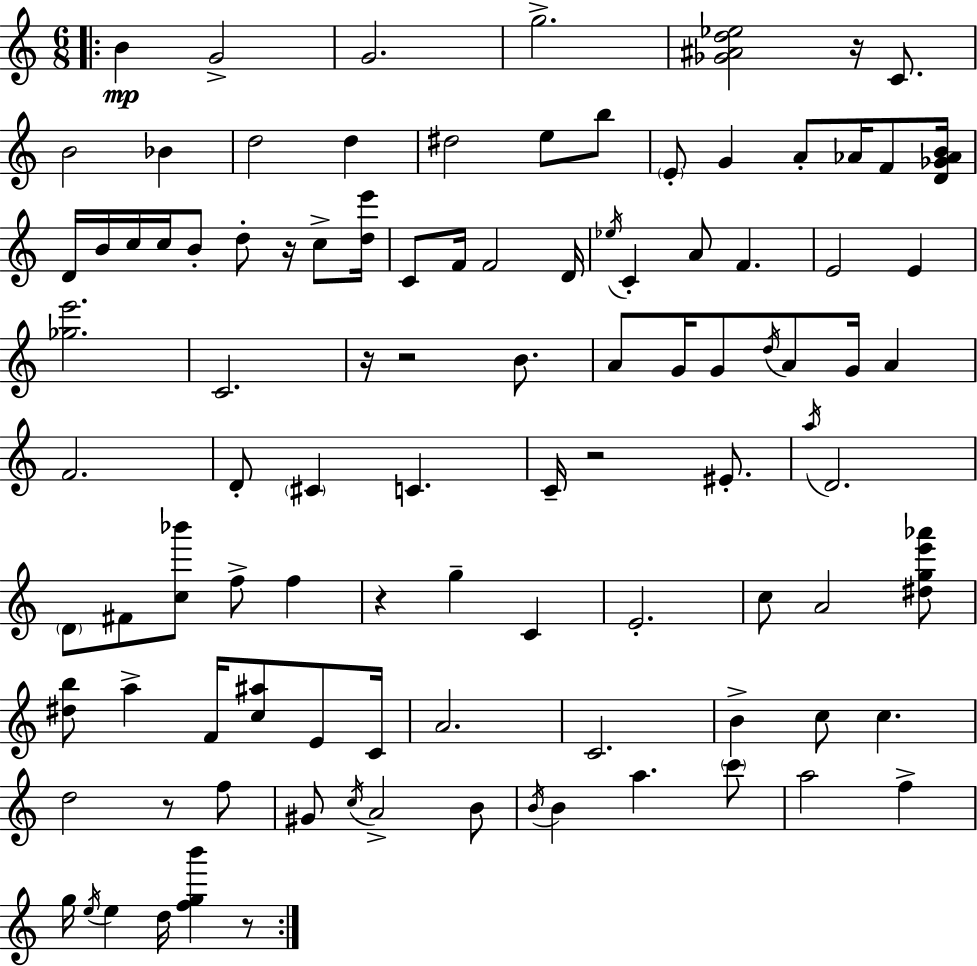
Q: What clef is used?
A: treble